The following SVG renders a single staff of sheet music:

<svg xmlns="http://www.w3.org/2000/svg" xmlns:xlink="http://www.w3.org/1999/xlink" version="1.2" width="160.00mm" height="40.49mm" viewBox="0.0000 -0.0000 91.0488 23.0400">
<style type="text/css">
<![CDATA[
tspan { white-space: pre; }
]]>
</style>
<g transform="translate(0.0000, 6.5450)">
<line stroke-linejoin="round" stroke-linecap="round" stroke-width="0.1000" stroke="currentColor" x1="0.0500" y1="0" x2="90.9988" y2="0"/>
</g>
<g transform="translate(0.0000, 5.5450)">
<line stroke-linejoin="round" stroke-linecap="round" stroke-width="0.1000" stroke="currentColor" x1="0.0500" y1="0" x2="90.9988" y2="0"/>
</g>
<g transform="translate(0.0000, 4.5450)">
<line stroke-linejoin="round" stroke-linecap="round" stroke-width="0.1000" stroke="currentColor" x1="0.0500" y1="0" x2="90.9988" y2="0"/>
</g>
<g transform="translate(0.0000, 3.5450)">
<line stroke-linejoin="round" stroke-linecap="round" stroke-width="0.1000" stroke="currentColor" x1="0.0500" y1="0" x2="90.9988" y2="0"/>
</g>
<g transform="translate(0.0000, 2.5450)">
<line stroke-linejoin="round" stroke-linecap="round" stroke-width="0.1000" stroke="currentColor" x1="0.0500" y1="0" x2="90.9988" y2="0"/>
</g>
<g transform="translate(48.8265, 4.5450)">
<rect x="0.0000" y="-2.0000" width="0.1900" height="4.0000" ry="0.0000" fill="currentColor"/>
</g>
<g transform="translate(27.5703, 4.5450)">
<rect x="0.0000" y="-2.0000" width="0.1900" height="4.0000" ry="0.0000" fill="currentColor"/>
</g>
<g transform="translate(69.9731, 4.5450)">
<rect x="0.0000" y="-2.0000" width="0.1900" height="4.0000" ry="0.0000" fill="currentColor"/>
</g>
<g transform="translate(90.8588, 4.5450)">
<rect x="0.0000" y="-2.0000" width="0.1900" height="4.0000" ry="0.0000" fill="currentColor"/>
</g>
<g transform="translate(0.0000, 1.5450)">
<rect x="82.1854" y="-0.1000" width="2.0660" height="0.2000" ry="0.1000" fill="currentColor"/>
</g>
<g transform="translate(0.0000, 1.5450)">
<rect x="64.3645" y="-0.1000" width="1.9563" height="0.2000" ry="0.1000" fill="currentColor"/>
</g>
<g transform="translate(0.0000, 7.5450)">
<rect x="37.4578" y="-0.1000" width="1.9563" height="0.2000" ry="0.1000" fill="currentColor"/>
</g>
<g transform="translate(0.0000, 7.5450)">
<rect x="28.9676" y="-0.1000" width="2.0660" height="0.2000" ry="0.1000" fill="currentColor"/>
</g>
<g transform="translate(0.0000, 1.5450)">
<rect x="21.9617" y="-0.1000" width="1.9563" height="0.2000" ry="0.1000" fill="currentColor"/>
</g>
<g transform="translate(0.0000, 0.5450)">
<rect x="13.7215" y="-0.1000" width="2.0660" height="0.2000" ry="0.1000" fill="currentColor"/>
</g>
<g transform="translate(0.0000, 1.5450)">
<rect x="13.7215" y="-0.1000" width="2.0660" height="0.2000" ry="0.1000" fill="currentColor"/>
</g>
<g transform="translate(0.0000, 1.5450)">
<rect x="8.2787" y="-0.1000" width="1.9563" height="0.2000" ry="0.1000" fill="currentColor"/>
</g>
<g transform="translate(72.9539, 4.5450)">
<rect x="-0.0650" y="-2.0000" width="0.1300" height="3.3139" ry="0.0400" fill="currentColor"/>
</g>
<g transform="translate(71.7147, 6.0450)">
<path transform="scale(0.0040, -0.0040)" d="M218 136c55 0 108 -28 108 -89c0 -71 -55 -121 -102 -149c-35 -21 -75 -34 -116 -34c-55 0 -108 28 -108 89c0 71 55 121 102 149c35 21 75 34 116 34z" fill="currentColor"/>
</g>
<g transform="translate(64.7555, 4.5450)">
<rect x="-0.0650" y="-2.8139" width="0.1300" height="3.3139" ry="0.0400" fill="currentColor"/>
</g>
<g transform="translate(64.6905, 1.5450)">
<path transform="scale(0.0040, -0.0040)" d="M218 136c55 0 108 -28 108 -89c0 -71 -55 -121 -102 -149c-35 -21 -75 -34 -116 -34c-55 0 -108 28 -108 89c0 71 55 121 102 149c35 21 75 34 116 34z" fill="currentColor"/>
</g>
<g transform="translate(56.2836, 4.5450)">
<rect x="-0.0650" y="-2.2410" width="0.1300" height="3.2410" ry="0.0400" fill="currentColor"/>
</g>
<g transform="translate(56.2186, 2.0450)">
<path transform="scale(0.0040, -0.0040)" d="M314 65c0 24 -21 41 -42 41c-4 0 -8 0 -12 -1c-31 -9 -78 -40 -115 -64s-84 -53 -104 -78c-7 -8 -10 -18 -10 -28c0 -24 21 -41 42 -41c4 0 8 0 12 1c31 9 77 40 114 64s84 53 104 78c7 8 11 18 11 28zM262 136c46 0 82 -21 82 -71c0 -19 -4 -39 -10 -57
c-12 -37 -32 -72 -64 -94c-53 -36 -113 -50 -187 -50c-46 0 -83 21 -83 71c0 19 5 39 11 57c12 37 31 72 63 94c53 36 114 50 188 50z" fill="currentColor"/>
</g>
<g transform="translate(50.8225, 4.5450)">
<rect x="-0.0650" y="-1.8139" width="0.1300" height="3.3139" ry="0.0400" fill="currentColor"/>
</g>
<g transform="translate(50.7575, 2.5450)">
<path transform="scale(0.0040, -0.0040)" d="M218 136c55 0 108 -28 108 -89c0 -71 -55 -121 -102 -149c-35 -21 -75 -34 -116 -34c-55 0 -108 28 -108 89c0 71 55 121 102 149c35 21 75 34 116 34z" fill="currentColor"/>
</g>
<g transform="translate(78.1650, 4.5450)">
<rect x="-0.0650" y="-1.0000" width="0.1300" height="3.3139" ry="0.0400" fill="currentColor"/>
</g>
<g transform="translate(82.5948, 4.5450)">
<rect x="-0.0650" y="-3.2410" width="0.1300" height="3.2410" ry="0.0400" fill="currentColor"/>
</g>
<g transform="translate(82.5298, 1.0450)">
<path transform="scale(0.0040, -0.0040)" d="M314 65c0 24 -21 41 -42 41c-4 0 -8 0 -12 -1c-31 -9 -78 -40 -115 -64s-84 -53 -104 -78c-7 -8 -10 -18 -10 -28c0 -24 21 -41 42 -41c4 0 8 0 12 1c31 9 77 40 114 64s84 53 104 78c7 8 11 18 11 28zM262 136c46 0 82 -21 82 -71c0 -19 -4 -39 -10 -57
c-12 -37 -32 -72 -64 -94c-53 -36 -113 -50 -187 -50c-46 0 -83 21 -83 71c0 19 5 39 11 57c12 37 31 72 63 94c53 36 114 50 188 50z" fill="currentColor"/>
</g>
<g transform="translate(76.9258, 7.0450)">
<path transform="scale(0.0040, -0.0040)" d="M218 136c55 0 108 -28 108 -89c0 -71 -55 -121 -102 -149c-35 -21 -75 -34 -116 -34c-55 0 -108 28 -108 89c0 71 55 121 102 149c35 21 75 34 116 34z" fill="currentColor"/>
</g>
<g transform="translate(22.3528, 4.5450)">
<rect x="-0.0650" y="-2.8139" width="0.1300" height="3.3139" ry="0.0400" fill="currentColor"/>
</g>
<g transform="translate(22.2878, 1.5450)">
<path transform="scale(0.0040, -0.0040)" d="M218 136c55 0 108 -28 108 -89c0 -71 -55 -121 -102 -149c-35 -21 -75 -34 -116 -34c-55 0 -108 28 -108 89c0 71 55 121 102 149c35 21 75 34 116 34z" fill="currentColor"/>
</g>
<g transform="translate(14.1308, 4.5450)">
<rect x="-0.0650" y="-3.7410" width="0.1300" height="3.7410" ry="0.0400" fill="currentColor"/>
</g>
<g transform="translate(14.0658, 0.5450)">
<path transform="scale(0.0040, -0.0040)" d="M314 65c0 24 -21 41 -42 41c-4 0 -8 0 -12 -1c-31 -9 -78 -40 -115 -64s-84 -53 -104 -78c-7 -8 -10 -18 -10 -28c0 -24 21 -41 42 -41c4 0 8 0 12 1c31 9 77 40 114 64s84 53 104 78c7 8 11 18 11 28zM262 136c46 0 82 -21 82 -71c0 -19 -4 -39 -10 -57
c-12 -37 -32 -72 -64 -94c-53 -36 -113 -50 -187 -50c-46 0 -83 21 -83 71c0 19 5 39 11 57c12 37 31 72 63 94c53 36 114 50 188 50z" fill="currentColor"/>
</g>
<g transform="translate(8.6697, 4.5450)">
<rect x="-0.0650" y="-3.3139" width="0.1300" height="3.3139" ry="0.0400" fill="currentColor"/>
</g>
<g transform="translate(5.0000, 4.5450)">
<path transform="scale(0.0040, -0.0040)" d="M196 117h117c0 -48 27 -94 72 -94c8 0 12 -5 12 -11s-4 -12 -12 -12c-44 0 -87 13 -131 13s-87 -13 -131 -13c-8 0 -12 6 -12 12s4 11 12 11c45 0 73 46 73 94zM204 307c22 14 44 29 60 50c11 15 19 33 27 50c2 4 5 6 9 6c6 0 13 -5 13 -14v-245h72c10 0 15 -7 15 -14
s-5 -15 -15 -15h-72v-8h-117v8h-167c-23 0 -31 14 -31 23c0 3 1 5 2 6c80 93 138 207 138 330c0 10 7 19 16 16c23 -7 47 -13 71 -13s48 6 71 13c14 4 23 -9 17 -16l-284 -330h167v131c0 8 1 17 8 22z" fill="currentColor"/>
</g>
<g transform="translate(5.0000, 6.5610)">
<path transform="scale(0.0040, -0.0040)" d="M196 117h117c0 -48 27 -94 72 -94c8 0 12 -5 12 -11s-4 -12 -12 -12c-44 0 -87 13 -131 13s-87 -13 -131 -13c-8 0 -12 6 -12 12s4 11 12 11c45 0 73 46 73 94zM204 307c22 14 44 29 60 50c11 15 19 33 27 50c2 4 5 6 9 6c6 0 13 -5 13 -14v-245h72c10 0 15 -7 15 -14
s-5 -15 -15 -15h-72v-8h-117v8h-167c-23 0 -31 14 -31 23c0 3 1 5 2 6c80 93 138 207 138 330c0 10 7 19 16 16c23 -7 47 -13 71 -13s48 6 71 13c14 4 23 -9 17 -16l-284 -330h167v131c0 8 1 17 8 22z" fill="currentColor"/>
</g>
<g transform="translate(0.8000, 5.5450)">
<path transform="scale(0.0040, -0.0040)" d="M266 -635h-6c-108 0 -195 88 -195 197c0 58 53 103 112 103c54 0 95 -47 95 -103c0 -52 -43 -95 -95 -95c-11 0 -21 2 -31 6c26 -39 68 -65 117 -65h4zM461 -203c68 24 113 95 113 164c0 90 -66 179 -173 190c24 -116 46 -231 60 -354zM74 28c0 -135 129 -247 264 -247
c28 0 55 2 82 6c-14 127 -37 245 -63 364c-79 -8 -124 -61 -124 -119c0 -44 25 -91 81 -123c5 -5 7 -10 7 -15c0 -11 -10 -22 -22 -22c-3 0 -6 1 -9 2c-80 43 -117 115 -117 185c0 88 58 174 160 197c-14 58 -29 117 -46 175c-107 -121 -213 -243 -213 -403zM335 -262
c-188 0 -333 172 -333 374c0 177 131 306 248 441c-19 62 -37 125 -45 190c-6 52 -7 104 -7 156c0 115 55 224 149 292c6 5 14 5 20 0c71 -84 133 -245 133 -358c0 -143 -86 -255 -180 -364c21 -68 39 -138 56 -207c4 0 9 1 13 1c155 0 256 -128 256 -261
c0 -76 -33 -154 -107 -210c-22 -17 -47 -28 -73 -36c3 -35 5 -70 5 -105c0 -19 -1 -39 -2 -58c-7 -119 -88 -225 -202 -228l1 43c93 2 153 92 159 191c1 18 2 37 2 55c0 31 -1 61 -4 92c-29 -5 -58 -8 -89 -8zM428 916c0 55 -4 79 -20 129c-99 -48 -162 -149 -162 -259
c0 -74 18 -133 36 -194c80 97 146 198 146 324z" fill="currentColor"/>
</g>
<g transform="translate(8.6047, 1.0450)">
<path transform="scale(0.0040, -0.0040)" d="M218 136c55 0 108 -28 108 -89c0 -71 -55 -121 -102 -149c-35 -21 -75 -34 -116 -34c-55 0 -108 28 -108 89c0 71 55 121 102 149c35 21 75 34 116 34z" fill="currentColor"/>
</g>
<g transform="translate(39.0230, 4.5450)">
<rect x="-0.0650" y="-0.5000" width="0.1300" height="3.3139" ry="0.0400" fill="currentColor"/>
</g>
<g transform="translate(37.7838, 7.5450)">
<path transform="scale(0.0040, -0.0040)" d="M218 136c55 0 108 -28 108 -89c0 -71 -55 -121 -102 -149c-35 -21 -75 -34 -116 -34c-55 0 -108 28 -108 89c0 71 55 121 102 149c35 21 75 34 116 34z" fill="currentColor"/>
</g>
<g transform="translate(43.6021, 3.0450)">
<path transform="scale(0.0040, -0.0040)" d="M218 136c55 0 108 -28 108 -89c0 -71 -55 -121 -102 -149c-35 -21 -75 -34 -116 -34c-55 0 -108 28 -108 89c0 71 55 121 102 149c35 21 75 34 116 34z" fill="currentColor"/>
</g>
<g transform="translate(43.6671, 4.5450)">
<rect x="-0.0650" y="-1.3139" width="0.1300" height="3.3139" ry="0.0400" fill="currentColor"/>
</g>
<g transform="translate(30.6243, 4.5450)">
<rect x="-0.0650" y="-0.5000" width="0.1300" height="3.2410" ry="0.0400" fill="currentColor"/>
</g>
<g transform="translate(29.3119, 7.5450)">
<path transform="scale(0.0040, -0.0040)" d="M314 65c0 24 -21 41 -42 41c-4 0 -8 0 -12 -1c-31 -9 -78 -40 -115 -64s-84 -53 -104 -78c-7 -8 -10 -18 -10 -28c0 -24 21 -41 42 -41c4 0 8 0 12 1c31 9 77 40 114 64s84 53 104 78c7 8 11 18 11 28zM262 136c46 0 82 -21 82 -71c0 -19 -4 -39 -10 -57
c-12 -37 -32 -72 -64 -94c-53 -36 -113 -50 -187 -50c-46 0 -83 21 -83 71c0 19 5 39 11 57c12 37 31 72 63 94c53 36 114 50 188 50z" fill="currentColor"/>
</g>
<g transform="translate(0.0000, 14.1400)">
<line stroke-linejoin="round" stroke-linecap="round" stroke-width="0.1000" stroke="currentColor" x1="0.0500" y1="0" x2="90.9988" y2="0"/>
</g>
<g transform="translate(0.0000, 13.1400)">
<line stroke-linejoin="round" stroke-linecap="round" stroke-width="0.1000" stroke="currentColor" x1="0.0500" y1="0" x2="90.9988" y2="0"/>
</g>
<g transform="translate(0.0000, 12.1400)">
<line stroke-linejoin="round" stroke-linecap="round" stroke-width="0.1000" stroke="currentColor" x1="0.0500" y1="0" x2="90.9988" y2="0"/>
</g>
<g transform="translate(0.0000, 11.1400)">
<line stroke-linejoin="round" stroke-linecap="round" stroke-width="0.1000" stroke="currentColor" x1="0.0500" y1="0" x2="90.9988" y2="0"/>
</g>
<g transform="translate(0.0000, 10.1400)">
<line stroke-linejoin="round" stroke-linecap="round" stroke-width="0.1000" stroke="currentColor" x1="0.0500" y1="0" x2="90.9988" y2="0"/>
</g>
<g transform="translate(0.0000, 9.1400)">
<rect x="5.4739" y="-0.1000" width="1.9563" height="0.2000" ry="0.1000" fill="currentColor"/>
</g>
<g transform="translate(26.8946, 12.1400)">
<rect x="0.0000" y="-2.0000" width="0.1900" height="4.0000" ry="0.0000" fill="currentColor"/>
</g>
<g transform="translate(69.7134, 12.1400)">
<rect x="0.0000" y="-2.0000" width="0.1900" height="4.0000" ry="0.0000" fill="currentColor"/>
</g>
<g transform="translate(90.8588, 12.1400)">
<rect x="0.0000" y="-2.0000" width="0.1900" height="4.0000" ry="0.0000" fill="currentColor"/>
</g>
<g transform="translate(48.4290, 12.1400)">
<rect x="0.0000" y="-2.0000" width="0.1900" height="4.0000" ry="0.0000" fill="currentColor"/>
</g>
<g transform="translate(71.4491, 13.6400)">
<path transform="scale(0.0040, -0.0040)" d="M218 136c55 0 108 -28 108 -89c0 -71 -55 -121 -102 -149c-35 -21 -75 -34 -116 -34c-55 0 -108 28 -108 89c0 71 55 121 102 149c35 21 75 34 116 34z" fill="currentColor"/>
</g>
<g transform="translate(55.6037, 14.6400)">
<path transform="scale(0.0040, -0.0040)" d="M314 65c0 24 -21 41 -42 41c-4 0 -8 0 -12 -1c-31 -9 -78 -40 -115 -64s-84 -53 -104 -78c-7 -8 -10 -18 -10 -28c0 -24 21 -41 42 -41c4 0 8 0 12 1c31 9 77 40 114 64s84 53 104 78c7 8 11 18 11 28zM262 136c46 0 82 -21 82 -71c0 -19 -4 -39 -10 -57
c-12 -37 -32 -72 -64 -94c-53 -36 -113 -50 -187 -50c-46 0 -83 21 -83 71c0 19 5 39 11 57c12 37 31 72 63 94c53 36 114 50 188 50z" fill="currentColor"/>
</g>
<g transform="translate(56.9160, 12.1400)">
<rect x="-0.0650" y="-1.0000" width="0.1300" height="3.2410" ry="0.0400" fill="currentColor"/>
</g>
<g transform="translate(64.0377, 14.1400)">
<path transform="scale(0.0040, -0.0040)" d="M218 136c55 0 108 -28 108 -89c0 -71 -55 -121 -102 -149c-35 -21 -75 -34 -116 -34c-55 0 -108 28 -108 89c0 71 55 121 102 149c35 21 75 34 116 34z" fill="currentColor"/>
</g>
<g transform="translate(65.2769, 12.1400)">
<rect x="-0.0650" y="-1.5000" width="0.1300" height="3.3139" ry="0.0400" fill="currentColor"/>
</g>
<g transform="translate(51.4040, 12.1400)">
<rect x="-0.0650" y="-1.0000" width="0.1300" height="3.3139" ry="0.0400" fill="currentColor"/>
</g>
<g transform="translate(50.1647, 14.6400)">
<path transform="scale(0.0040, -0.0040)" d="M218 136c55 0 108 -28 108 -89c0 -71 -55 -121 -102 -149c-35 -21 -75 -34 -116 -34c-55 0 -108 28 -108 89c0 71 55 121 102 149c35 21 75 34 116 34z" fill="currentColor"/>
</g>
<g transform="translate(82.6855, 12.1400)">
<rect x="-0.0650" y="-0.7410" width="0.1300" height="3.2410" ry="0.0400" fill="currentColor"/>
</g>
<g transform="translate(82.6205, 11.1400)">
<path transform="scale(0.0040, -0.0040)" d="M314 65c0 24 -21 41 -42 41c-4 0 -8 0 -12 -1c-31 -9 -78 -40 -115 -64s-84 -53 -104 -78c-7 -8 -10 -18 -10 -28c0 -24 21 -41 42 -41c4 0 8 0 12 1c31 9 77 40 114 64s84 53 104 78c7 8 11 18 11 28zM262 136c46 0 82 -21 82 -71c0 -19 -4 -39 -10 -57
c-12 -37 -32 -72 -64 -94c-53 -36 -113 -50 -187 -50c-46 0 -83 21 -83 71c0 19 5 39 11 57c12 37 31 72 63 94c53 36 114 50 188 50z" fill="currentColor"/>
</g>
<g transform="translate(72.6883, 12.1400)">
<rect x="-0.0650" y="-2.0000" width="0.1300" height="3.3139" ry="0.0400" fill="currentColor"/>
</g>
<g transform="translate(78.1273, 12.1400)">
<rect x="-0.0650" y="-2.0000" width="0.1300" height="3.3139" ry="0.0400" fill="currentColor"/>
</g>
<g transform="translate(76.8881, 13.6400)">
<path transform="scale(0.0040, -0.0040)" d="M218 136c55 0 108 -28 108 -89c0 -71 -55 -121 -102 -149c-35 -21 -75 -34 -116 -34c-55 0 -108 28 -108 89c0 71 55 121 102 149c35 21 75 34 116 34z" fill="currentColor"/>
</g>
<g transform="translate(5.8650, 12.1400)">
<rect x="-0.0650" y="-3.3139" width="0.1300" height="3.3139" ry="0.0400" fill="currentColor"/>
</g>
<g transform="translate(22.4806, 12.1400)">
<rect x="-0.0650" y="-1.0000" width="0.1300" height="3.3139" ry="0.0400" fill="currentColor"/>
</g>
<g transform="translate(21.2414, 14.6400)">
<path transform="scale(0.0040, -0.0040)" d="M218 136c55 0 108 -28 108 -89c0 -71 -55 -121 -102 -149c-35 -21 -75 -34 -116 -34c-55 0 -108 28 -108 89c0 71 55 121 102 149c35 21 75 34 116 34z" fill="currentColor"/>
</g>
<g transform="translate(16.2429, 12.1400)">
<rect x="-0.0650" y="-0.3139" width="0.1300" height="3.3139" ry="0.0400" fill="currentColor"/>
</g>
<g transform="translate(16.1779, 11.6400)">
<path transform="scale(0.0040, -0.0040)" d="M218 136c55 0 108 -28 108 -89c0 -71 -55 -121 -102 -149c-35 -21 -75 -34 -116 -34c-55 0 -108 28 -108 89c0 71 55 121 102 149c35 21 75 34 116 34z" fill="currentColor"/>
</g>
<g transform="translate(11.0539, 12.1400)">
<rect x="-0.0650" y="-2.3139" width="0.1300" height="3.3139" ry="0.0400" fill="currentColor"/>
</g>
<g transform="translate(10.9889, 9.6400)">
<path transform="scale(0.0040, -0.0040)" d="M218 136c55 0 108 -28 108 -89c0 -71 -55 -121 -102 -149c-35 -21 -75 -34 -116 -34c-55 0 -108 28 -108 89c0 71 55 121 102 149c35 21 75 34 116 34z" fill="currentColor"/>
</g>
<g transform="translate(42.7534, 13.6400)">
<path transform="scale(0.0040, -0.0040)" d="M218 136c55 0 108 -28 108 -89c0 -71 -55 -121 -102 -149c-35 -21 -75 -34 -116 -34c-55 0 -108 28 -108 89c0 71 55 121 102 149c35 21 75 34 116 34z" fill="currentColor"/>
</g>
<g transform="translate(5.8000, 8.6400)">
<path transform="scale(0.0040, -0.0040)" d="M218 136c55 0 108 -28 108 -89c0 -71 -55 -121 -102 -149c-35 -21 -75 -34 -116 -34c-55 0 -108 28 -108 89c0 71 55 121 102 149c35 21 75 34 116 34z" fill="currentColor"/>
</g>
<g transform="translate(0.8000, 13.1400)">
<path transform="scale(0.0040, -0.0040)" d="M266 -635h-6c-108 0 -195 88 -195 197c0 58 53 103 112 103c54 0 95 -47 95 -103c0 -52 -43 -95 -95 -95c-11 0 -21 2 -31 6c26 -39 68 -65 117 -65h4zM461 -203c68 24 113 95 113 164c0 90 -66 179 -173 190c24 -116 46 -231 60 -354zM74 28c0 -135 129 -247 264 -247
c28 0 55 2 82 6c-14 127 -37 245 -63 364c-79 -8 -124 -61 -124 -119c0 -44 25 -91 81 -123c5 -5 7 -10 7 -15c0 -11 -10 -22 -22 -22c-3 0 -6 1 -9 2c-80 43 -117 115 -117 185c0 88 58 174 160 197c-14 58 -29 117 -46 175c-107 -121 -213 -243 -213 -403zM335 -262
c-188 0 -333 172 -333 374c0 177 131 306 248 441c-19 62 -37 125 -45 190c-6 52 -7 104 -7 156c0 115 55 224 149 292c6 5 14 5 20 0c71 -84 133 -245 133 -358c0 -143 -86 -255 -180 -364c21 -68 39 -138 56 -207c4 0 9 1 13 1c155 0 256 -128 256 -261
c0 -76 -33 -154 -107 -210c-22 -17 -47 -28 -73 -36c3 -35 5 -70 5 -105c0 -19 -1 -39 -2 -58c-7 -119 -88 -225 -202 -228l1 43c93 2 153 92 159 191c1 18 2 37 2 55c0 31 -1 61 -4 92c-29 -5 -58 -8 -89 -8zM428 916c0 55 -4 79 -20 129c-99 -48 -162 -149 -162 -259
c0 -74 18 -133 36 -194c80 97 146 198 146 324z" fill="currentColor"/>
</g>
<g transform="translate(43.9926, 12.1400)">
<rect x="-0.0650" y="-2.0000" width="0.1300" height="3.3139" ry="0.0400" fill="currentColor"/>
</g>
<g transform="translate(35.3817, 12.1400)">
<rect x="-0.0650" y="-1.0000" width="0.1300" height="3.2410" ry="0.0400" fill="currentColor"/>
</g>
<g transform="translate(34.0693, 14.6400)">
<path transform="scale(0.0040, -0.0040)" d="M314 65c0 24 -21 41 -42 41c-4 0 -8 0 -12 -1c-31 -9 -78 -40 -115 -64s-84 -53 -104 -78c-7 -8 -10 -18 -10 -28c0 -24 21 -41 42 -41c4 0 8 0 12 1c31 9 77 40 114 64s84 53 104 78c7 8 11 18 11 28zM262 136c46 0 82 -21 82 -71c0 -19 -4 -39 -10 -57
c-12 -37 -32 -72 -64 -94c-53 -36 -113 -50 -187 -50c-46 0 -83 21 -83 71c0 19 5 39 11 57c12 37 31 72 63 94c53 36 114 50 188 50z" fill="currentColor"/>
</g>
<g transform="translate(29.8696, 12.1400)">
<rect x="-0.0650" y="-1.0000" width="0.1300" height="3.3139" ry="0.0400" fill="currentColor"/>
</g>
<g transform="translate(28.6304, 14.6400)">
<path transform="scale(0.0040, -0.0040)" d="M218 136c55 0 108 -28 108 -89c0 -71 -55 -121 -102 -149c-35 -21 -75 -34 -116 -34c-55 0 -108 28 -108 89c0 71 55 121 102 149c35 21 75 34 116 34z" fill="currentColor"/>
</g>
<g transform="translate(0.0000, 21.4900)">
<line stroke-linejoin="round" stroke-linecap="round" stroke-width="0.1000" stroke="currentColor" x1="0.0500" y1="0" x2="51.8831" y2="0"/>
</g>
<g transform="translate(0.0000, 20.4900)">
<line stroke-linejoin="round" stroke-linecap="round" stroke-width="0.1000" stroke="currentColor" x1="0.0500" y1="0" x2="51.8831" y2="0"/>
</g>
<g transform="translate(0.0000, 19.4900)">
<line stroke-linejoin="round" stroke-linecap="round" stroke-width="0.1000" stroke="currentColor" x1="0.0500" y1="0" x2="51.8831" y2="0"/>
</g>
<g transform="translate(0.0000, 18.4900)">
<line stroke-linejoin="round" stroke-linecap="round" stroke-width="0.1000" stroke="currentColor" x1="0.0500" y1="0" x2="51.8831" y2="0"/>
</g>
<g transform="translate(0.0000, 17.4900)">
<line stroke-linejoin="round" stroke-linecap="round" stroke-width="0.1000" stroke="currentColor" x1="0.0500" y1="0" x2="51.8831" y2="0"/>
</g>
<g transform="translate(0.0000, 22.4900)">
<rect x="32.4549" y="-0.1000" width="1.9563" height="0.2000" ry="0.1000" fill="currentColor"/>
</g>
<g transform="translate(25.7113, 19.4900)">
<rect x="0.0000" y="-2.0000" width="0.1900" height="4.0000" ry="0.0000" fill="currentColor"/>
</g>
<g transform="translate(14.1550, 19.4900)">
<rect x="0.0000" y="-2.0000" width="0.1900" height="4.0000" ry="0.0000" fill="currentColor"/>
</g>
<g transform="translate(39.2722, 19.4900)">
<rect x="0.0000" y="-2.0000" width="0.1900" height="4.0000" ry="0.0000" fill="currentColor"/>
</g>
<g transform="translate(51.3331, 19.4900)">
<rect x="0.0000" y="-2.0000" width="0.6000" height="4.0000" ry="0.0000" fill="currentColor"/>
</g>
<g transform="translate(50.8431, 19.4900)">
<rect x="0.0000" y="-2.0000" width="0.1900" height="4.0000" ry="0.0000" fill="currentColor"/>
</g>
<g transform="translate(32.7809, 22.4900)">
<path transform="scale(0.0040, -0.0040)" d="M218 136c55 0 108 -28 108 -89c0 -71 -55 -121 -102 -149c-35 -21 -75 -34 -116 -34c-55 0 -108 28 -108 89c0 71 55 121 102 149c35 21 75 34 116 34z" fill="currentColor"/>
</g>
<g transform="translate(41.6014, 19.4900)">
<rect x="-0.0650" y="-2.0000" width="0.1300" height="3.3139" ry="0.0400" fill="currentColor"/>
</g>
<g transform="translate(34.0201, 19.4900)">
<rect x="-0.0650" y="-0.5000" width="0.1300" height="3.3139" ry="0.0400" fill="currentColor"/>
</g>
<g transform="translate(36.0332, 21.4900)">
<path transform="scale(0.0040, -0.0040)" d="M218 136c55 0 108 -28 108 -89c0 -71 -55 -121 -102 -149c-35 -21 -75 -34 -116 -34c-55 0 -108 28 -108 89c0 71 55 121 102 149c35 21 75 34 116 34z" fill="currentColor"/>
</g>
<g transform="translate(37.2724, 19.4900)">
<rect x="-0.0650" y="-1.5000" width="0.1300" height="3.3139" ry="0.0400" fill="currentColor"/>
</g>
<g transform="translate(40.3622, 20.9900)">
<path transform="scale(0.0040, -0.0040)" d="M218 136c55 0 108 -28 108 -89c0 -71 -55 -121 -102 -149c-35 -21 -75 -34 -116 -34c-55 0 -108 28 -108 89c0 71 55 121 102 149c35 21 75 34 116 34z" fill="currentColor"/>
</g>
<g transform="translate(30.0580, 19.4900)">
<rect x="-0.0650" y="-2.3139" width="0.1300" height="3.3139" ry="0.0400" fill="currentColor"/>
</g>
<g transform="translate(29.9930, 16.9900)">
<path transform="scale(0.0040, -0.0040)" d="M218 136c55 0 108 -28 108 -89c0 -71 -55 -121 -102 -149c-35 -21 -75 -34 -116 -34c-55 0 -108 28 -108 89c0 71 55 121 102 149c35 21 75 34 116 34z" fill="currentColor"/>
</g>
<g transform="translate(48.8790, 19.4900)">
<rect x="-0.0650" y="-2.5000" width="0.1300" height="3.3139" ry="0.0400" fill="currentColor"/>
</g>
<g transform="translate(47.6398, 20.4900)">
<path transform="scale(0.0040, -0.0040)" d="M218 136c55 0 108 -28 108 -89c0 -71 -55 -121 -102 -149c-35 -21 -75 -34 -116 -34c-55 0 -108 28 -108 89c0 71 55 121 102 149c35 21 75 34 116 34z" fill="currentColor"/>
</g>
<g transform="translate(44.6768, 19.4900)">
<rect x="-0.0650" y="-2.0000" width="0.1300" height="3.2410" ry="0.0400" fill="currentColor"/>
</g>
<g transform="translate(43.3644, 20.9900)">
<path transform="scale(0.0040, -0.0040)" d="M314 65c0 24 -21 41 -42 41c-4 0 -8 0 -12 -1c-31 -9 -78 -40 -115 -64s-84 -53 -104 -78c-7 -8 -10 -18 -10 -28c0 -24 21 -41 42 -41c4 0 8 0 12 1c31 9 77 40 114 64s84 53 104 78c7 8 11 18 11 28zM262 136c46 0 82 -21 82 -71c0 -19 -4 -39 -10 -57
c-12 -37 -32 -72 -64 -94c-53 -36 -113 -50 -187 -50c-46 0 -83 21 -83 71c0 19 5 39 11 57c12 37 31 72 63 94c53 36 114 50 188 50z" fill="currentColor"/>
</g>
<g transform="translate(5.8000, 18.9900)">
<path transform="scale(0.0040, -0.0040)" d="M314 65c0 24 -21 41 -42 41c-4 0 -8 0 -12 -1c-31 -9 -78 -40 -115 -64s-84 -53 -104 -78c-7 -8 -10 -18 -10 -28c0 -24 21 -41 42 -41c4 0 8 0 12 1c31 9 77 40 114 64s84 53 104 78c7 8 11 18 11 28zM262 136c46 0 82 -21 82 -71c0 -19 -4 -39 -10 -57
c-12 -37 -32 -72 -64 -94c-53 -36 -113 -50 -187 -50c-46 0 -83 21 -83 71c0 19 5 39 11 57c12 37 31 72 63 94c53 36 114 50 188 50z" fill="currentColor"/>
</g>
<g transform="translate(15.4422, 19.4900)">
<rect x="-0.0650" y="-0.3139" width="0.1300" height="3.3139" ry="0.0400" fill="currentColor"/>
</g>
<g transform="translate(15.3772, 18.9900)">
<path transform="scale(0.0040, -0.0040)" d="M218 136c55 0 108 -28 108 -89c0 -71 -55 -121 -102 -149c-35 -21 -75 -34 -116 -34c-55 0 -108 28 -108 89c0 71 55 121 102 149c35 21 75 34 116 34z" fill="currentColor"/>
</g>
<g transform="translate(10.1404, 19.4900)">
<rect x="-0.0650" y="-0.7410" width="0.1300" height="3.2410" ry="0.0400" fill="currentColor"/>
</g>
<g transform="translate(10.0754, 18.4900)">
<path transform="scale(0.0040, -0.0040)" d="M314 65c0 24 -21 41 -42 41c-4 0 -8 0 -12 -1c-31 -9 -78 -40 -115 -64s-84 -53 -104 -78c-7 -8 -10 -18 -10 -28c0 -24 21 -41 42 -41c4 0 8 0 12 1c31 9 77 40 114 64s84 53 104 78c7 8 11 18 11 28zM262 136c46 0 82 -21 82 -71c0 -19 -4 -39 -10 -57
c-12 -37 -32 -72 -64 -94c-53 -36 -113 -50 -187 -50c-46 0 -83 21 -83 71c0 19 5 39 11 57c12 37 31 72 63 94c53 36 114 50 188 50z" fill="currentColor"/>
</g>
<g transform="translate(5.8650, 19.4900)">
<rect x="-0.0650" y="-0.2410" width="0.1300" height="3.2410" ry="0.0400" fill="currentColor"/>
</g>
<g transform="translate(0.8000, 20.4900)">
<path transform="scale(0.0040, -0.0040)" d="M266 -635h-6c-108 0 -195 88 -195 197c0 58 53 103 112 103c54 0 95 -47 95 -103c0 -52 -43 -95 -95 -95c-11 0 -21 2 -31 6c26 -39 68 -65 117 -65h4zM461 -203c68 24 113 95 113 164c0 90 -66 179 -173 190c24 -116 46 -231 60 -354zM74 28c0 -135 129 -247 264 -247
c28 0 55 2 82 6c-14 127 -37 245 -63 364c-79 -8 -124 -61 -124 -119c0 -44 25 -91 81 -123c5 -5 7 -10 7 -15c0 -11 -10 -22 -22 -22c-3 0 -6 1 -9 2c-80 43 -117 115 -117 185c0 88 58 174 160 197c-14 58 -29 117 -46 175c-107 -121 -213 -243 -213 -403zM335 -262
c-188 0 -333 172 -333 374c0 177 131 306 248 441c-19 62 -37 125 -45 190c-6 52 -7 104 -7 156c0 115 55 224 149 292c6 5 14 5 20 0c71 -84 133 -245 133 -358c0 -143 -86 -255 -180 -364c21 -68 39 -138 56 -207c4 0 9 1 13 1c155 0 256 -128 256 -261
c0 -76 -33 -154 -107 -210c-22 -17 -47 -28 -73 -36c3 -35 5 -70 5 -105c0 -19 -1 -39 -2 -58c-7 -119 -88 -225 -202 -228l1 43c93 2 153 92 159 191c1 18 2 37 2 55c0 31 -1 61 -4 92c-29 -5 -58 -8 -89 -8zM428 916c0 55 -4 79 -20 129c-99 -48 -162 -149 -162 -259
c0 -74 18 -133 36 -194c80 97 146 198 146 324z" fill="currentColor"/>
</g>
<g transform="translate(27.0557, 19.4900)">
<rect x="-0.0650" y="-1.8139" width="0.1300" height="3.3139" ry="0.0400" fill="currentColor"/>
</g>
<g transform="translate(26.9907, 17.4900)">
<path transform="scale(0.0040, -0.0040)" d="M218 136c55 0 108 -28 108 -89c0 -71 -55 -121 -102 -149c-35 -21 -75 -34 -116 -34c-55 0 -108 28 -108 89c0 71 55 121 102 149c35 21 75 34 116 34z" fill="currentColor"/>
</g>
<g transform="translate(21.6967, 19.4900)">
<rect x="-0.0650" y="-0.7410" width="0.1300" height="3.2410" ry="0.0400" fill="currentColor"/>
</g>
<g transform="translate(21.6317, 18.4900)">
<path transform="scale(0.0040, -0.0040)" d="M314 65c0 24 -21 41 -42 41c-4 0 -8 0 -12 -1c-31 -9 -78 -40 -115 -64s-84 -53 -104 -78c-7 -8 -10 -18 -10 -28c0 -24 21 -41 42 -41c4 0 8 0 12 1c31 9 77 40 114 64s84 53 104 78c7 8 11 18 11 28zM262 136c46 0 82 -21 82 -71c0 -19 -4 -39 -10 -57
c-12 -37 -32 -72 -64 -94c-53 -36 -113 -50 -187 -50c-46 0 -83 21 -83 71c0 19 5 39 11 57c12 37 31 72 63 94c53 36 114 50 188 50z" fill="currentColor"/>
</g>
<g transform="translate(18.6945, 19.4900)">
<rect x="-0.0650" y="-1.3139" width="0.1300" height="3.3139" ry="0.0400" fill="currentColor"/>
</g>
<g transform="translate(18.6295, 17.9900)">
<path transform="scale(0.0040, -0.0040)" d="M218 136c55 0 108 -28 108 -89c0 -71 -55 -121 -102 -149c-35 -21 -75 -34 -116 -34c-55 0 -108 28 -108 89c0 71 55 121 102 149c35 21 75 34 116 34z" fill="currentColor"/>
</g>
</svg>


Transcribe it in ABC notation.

X:1
T:
M:4/4
L:1/8
K:C
b2 c'4 a2 | C4 C2 e2 | f2 g4 a2 | F2 D2 b4 |
b2 g2 c2 D2 | D2 D4 F2 | D2 D4 E2 | F2 F2 d4 |
c4 d4 | c2 e2 d4 | f2 g2 C2 E2 | F2 F4 G2 |]